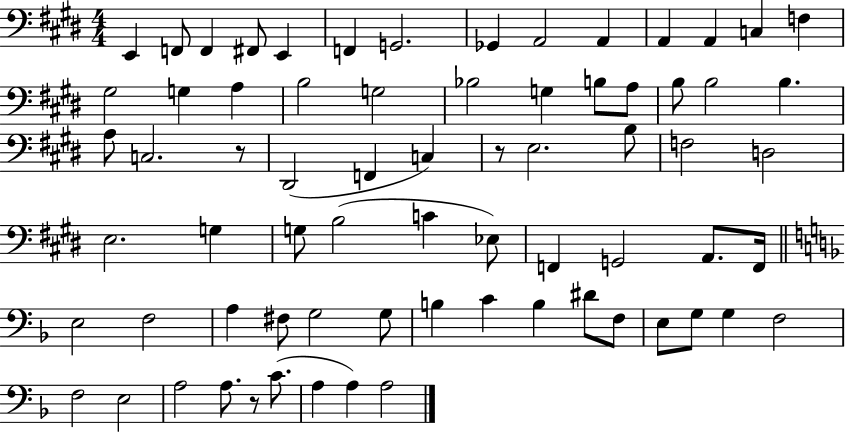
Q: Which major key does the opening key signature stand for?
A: E major